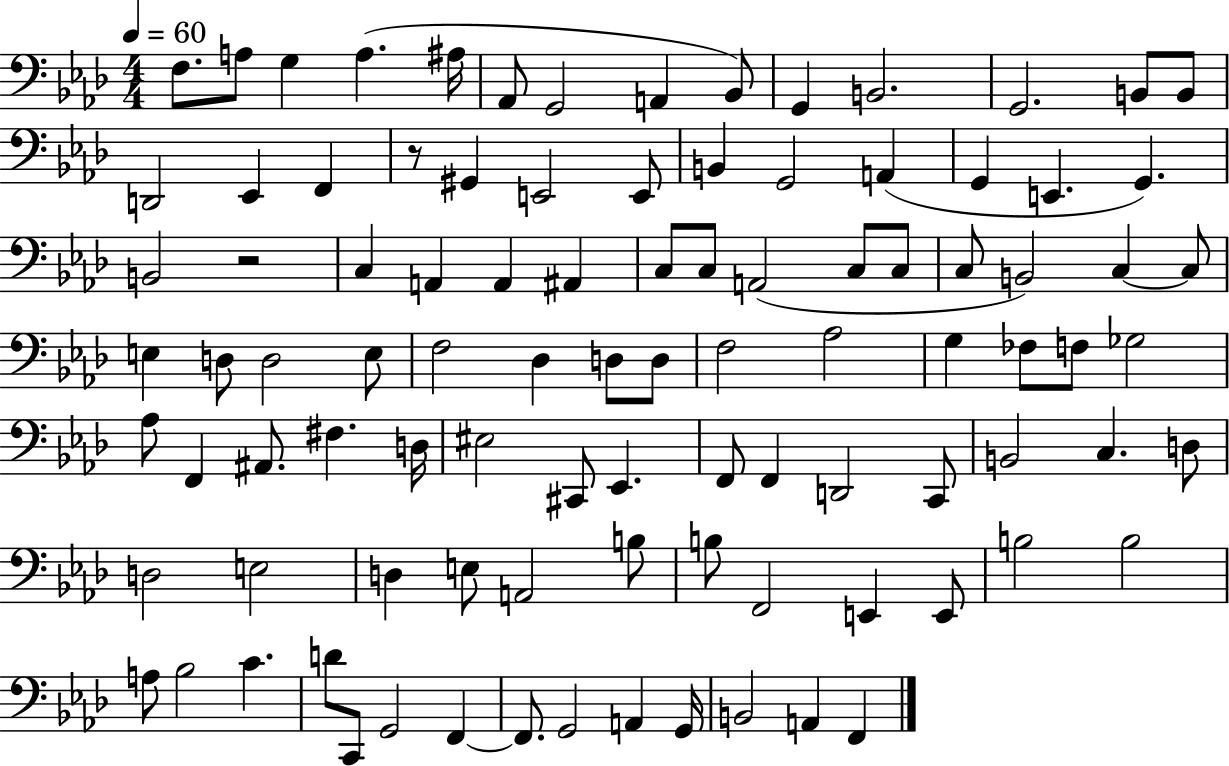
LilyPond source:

{
  \clef bass
  \numericTimeSignature
  \time 4/4
  \key aes \major
  \tempo 4 = 60
  f8. a8 g4 a4.( ais16 | aes,8 g,2 a,4 bes,8) | g,4 b,2. | g,2. b,8 b,8 | \break d,2 ees,4 f,4 | r8 gis,4 e,2 e,8 | b,4 g,2 a,4( | g,4 e,4. g,4.) | \break b,2 r2 | c4 a,4 a,4 ais,4 | c8 c8 a,2( c8 c8 | c8 b,2) c4~ c8 | \break e4 d8 d2 e8 | f2 des4 d8 d8 | f2 aes2 | g4 fes8 f8 ges2 | \break aes8 f,4 ais,8. fis4. d16 | eis2 cis,8 ees,4. | f,8 f,4 d,2 c,8 | b,2 c4. d8 | \break d2 e2 | d4 e8 a,2 b8 | b8 f,2 e,4 e,8 | b2 b2 | \break a8 bes2 c'4. | d'8 c,8 g,2 f,4~ | f,8. g,2 a,4 g,16 | b,2 a,4 f,4 | \break \bar "|."
}